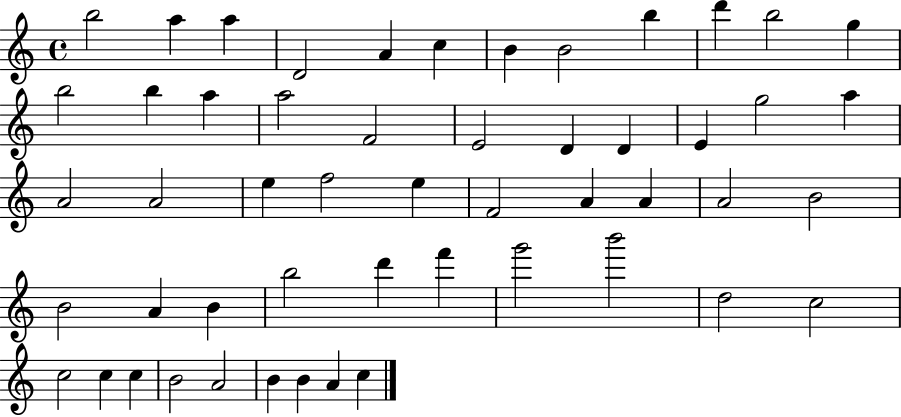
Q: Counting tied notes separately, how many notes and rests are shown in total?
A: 52